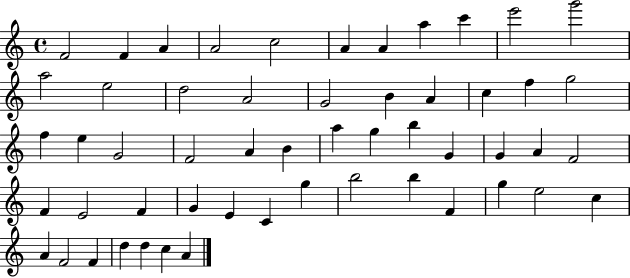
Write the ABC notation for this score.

X:1
T:
M:C
L:1/8
K:C
F4 F2 A2 | A4 c4 | A2 A2 a2 c'2 | e'4 g'4 |
a4 e4 | d4 A4 | G4 B2 A2 | c2 f2 g4 |
f2 e2 G4 | F4 A2 B2 | a2 g2 b2 G2 | G2 A2 F4 |
F2 E4 F2 | G2 E2 C2 g2 | b4 b2 F2 | g2 e4 c2 |
A2 F4 F2 | d2 d2 c2 A2 |]